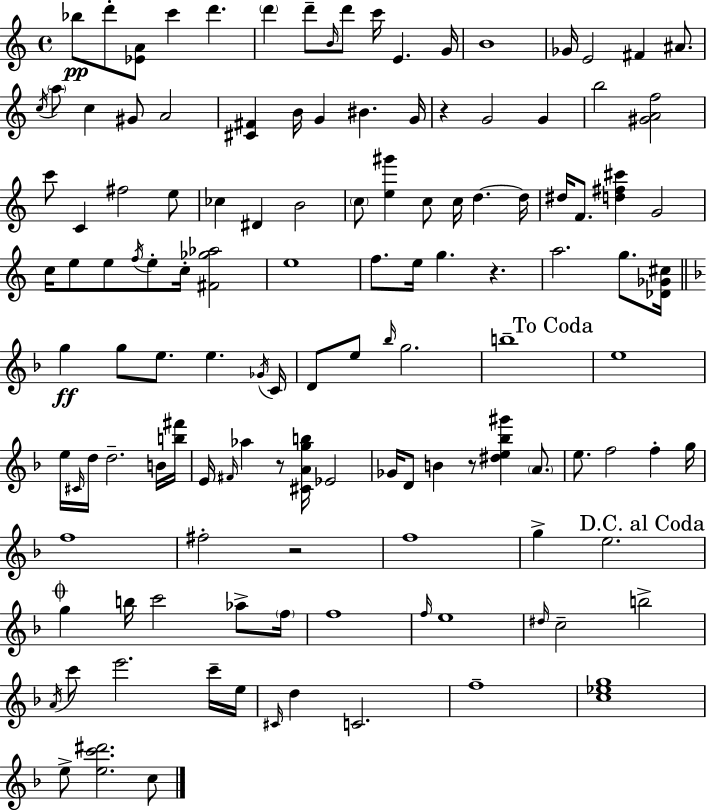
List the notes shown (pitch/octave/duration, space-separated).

Bb5/e D6/e [Eb4,A4]/e C6/q D6/q. D6/q D6/e {B4/s} D6/e C6/s E4/q. G4/s B4/w Gb4/s E4/h F#4/q A#4/e. {C5/s} A5/e C5/q G#4/e A4/h [C#4,F#4]/q B4/s G4/q B#4/q. G4/s R/q G4/h G4/q B5/h [G#4,A4,F5]/h C6/e C4/q F#5/h E5/e Cb5/q D#4/q B4/h C5/e [E5,G#6]/q C5/e C5/s D5/q. D5/s D#5/s F4/e. [D5,F#5,C#6]/q G4/h C5/s E5/e E5/e {F5/s} E5/e C5/s [F#4,Gb5,Ab5]/h E5/w F5/e. E5/s G5/q. R/q. A5/h. G5/e. [Db4,Gb4,C#5]/s G5/q G5/e E5/e. E5/q. {Gb4/s} C4/s D4/e E5/e {Bb5/s} G5/h. B5/w E5/w E5/s {C#4/s} D5/s D5/h. B4/s [B5,F#6]/s E4/s {F#4/s} Ab5/q R/e [C#4,A4,G5,B5]/s Eb4/h Gb4/s D4/e B4/q R/e [D#5,E5,Bb5,G#6]/q A4/e. E5/e. F5/h F5/q G5/s F5/w F#5/h R/h F5/w G5/q E5/h. G5/q B5/s C6/h Ab5/e F5/s F5/w {F5/s} E5/w {D#5/s} C5/h B5/h {A4/s} C6/e E6/h. C6/s E5/s {C#4/s} D5/q C4/h. F5/w [C5,Eb5,G5]/w E5/e [E5,C6,D#6]/h. C5/e